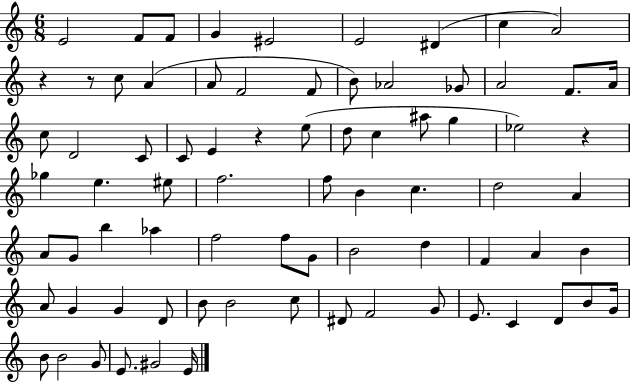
X:1
T:
M:6/8
L:1/8
K:C
E4 F F | G2 ^E4 | E4 (^D2 | c2 A4) |
z2 z c (A2 | A F4 F | B) _A4 _G | A4 F3/2 A/2 |
c D4 C | C E2 z2 (e | d c2 ^a g2 | _e4) z2 |
_g2 e3 ^e | f6 | f B2 c3 | d4 A2 |
A G b2 _a2 | f4 f G | B4 d2 | F2 A2 B2 |
A G2 G2 D | B B4 c | ^D F4 G | E3/2 C2 D B G/2 |
B B4 G | E3/2 ^G4 E/2 |]